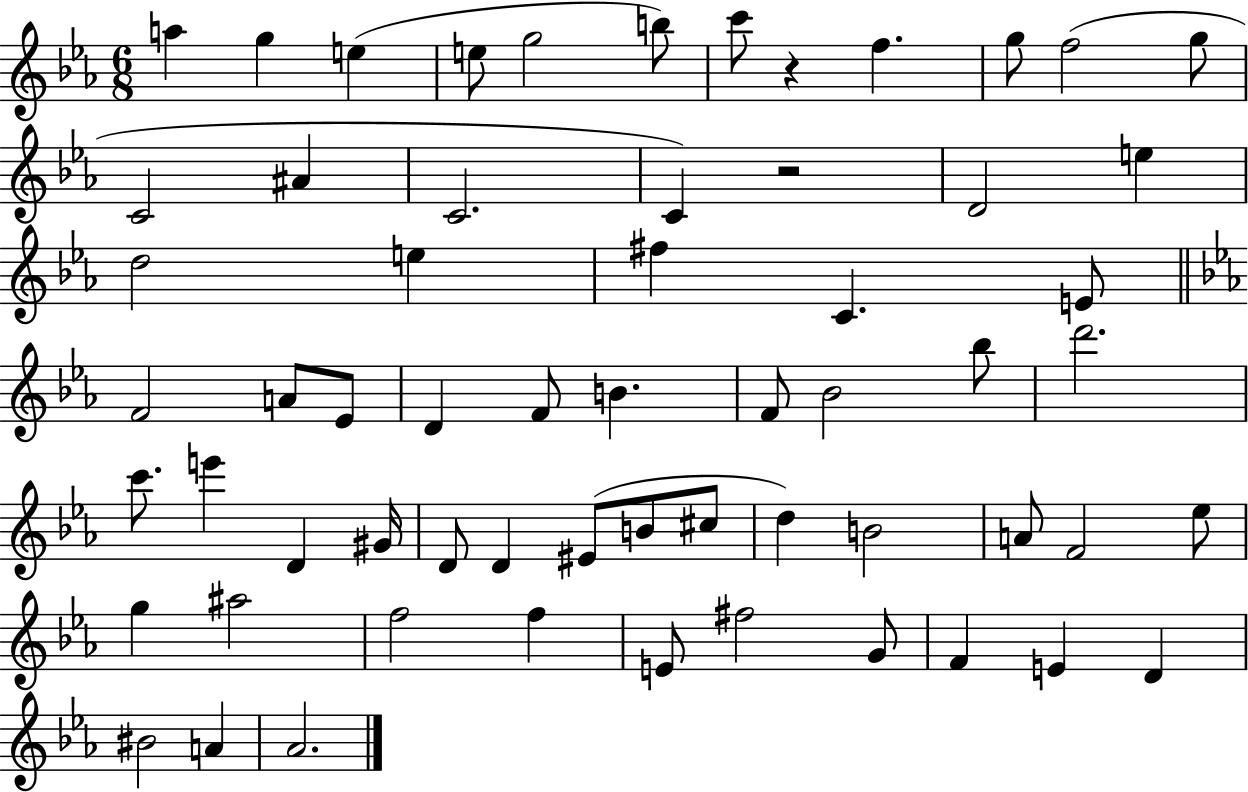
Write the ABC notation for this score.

X:1
T:
M:6/8
L:1/8
K:Eb
=a2 g2 (=e2 | =e g4 =b) | c' z2 f3 | g (f4 g |
C4 ^A2 | C6 | C2) z4 | D4 =e2 |
d4 =e2 | ^f2 C3 =E ||
K:Eb
F4 =A E | D2 F =B3 | F B4 b | d'6 |
c'3/2 =e'2 D2 ^G/2 | D D2 (^E =B ^c | d2) =B4 | =A F4 e |
g2 ^a4 | f4 f2 | =E ^f4 G | F2 =E2 D2 |
^B4 =A2 | A6 |]